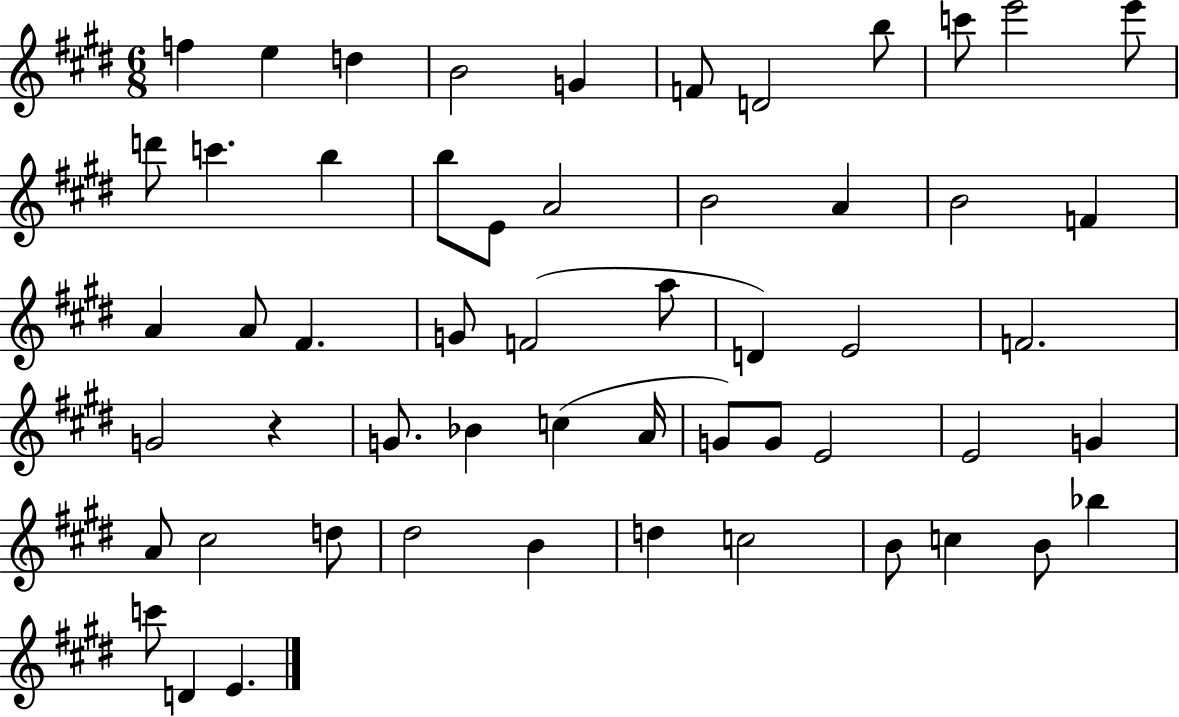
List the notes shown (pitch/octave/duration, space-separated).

F5/q E5/q D5/q B4/h G4/q F4/e D4/h B5/e C6/e E6/h E6/e D6/e C6/q. B5/q B5/e E4/e A4/h B4/h A4/q B4/h F4/q A4/q A4/e F#4/q. G4/e F4/h A5/e D4/q E4/h F4/h. G4/h R/q G4/e. Bb4/q C5/q A4/s G4/e G4/e E4/h E4/h G4/q A4/e C#5/h D5/e D#5/h B4/q D5/q C5/h B4/e C5/q B4/e Bb5/q C6/e D4/q E4/q.